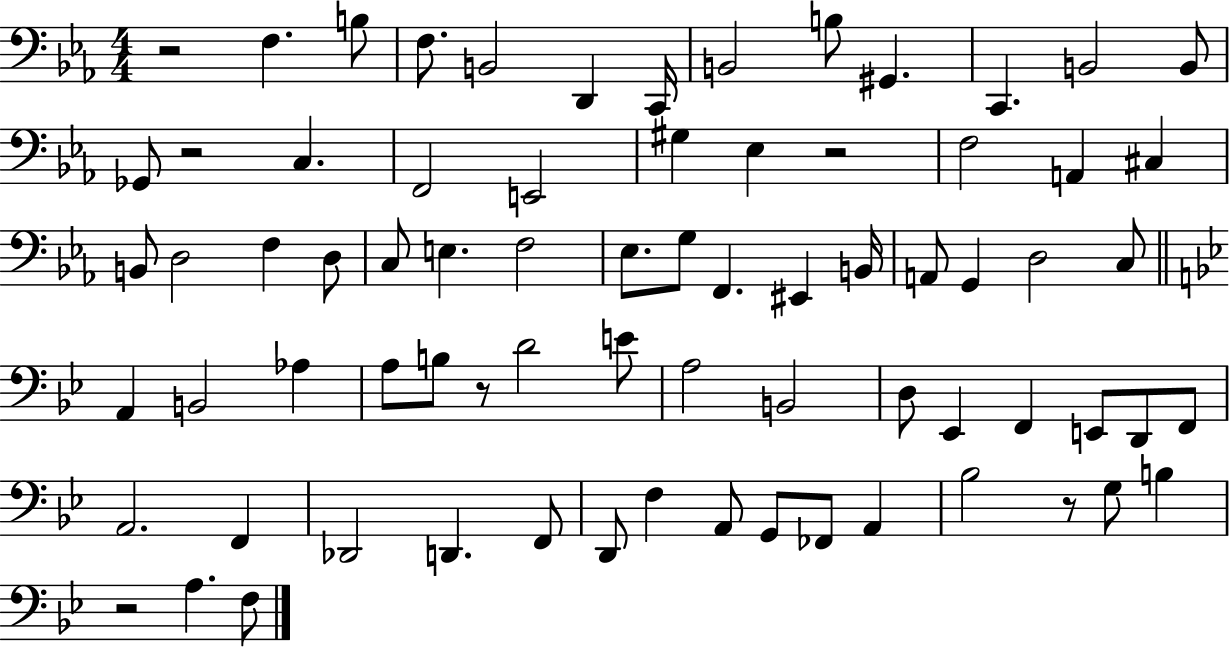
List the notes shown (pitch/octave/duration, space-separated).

R/h F3/q. B3/e F3/e. B2/h D2/q C2/s B2/h B3/e G#2/q. C2/q. B2/h B2/e Gb2/e R/h C3/q. F2/h E2/h G#3/q Eb3/q R/h F3/h A2/q C#3/q B2/e D3/h F3/q D3/e C3/e E3/q. F3/h Eb3/e. G3/e F2/q. E#2/q B2/s A2/e G2/q D3/h C3/e A2/q B2/h Ab3/q A3/e B3/e R/e D4/h E4/e A3/h B2/h D3/e Eb2/q F2/q E2/e D2/e F2/e A2/h. F2/q Db2/h D2/q. F2/e D2/e F3/q A2/e G2/e Fb2/e A2/q Bb3/h R/e G3/e B3/q R/h A3/q. F3/e